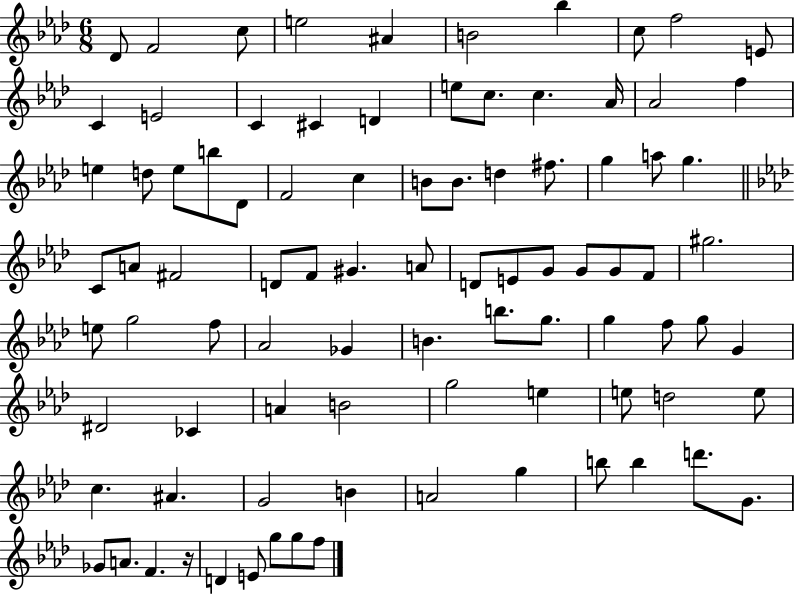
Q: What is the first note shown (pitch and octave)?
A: Db4